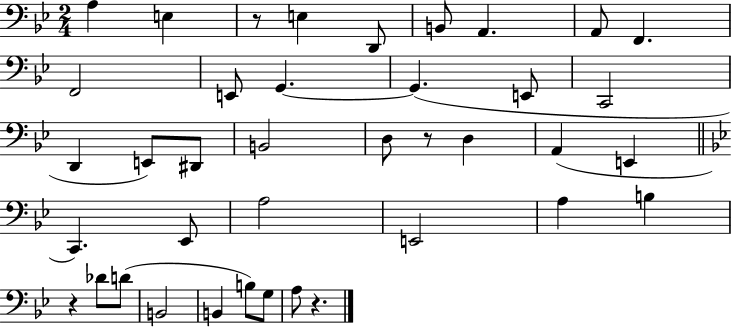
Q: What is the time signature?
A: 2/4